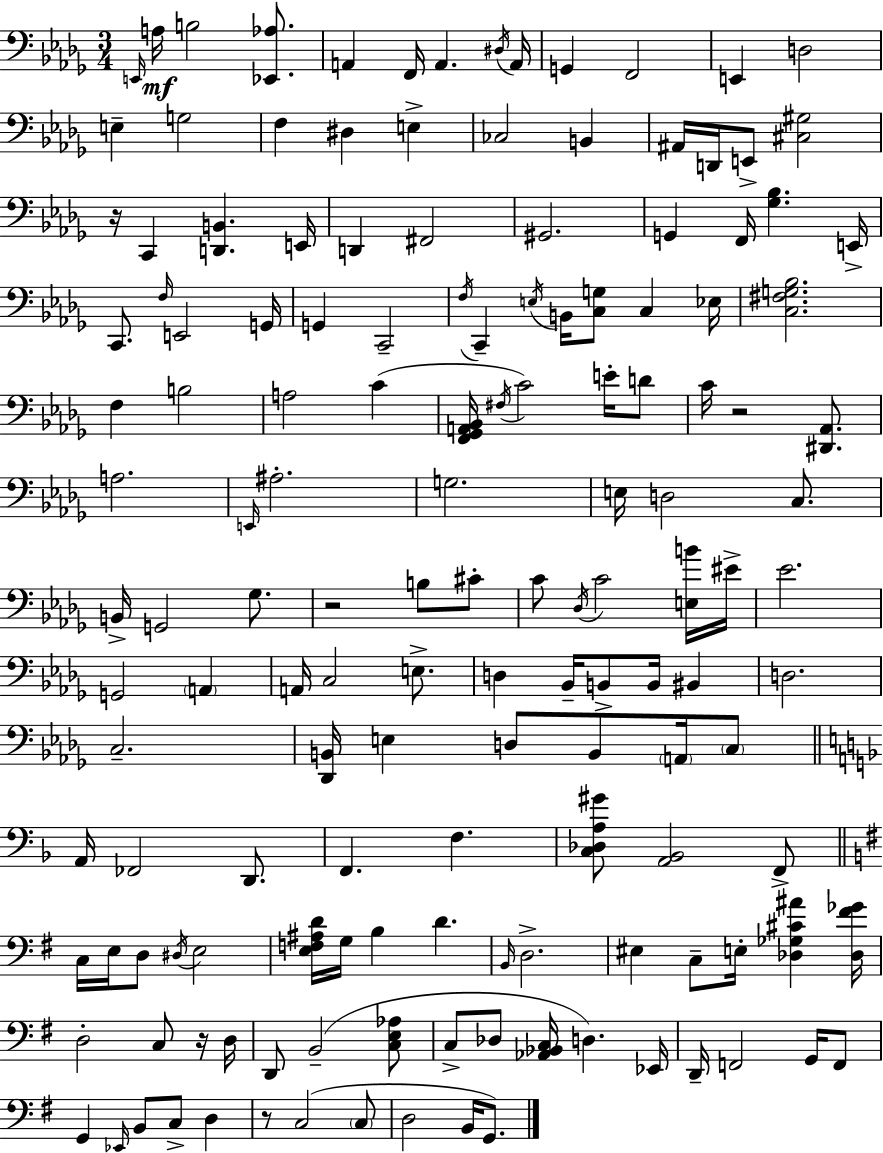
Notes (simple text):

{E2/s} A3/s B3/h [Eb2,Ab3]/e. A2/q F2/s A2/q. {D#3/s} A2/s G2/q F2/h E2/q D3/h E3/q G3/h F3/q D#3/q E3/q Cb3/h B2/q A#2/s D2/s E2/e [C#3,G#3]/h R/s C2/q [D2,B2]/q. E2/s D2/q F#2/h G#2/h. G2/q F2/s [Gb3,Bb3]/q. E2/s C2/e. {F3/s} E2/h G2/s G2/q C2/h {F3/s} C2/q {E3/s} B2/s [C3,G3]/e C3/q Eb3/s [C3,F#3,G3,Bb3]/h. F3/q B3/h A3/h C4/q [F2,Gb2,A2,Bb2]/s {F#3/s} C4/h E4/s D4/e C4/s R/h [D#2,Ab2]/e. A3/h. {E2/s} A#3/h. G3/h. E3/s D3/h C3/e. B2/s G2/h Gb3/e. R/h B3/e C#4/e C4/e {Db3/s} C4/h [E3,B4]/s E#4/s Eb4/h. G2/h A2/q A2/s C3/h E3/e. D3/q Bb2/s B2/e B2/s B#2/q D3/h. C3/h. [Db2,B2]/s E3/q D3/e B2/e A2/s C3/e A2/s Fb2/h D2/e. F2/q. F3/q. [C3,Db3,A3,G#4]/e [A2,Bb2]/h F2/e C3/s E3/s D3/e {D#3/s} E3/h [E3,F3,A#3,D4]/s G3/s B3/q D4/q. {B2/s} D3/h. E#3/q C3/e E3/s [Db3,Gb3,C#4,A#4]/q [Db3,F#4,Gb4]/s D3/h C3/e R/s D3/s D2/e B2/h [C3,E3,Ab3]/e C3/e Db3/e [Ab2,Bb2,C3]/s D3/q. Eb2/s D2/s F2/h G2/s F2/e G2/q {Eb2/s} B2/e C3/e D3/q R/e C3/h C3/e D3/h B2/s G2/e.